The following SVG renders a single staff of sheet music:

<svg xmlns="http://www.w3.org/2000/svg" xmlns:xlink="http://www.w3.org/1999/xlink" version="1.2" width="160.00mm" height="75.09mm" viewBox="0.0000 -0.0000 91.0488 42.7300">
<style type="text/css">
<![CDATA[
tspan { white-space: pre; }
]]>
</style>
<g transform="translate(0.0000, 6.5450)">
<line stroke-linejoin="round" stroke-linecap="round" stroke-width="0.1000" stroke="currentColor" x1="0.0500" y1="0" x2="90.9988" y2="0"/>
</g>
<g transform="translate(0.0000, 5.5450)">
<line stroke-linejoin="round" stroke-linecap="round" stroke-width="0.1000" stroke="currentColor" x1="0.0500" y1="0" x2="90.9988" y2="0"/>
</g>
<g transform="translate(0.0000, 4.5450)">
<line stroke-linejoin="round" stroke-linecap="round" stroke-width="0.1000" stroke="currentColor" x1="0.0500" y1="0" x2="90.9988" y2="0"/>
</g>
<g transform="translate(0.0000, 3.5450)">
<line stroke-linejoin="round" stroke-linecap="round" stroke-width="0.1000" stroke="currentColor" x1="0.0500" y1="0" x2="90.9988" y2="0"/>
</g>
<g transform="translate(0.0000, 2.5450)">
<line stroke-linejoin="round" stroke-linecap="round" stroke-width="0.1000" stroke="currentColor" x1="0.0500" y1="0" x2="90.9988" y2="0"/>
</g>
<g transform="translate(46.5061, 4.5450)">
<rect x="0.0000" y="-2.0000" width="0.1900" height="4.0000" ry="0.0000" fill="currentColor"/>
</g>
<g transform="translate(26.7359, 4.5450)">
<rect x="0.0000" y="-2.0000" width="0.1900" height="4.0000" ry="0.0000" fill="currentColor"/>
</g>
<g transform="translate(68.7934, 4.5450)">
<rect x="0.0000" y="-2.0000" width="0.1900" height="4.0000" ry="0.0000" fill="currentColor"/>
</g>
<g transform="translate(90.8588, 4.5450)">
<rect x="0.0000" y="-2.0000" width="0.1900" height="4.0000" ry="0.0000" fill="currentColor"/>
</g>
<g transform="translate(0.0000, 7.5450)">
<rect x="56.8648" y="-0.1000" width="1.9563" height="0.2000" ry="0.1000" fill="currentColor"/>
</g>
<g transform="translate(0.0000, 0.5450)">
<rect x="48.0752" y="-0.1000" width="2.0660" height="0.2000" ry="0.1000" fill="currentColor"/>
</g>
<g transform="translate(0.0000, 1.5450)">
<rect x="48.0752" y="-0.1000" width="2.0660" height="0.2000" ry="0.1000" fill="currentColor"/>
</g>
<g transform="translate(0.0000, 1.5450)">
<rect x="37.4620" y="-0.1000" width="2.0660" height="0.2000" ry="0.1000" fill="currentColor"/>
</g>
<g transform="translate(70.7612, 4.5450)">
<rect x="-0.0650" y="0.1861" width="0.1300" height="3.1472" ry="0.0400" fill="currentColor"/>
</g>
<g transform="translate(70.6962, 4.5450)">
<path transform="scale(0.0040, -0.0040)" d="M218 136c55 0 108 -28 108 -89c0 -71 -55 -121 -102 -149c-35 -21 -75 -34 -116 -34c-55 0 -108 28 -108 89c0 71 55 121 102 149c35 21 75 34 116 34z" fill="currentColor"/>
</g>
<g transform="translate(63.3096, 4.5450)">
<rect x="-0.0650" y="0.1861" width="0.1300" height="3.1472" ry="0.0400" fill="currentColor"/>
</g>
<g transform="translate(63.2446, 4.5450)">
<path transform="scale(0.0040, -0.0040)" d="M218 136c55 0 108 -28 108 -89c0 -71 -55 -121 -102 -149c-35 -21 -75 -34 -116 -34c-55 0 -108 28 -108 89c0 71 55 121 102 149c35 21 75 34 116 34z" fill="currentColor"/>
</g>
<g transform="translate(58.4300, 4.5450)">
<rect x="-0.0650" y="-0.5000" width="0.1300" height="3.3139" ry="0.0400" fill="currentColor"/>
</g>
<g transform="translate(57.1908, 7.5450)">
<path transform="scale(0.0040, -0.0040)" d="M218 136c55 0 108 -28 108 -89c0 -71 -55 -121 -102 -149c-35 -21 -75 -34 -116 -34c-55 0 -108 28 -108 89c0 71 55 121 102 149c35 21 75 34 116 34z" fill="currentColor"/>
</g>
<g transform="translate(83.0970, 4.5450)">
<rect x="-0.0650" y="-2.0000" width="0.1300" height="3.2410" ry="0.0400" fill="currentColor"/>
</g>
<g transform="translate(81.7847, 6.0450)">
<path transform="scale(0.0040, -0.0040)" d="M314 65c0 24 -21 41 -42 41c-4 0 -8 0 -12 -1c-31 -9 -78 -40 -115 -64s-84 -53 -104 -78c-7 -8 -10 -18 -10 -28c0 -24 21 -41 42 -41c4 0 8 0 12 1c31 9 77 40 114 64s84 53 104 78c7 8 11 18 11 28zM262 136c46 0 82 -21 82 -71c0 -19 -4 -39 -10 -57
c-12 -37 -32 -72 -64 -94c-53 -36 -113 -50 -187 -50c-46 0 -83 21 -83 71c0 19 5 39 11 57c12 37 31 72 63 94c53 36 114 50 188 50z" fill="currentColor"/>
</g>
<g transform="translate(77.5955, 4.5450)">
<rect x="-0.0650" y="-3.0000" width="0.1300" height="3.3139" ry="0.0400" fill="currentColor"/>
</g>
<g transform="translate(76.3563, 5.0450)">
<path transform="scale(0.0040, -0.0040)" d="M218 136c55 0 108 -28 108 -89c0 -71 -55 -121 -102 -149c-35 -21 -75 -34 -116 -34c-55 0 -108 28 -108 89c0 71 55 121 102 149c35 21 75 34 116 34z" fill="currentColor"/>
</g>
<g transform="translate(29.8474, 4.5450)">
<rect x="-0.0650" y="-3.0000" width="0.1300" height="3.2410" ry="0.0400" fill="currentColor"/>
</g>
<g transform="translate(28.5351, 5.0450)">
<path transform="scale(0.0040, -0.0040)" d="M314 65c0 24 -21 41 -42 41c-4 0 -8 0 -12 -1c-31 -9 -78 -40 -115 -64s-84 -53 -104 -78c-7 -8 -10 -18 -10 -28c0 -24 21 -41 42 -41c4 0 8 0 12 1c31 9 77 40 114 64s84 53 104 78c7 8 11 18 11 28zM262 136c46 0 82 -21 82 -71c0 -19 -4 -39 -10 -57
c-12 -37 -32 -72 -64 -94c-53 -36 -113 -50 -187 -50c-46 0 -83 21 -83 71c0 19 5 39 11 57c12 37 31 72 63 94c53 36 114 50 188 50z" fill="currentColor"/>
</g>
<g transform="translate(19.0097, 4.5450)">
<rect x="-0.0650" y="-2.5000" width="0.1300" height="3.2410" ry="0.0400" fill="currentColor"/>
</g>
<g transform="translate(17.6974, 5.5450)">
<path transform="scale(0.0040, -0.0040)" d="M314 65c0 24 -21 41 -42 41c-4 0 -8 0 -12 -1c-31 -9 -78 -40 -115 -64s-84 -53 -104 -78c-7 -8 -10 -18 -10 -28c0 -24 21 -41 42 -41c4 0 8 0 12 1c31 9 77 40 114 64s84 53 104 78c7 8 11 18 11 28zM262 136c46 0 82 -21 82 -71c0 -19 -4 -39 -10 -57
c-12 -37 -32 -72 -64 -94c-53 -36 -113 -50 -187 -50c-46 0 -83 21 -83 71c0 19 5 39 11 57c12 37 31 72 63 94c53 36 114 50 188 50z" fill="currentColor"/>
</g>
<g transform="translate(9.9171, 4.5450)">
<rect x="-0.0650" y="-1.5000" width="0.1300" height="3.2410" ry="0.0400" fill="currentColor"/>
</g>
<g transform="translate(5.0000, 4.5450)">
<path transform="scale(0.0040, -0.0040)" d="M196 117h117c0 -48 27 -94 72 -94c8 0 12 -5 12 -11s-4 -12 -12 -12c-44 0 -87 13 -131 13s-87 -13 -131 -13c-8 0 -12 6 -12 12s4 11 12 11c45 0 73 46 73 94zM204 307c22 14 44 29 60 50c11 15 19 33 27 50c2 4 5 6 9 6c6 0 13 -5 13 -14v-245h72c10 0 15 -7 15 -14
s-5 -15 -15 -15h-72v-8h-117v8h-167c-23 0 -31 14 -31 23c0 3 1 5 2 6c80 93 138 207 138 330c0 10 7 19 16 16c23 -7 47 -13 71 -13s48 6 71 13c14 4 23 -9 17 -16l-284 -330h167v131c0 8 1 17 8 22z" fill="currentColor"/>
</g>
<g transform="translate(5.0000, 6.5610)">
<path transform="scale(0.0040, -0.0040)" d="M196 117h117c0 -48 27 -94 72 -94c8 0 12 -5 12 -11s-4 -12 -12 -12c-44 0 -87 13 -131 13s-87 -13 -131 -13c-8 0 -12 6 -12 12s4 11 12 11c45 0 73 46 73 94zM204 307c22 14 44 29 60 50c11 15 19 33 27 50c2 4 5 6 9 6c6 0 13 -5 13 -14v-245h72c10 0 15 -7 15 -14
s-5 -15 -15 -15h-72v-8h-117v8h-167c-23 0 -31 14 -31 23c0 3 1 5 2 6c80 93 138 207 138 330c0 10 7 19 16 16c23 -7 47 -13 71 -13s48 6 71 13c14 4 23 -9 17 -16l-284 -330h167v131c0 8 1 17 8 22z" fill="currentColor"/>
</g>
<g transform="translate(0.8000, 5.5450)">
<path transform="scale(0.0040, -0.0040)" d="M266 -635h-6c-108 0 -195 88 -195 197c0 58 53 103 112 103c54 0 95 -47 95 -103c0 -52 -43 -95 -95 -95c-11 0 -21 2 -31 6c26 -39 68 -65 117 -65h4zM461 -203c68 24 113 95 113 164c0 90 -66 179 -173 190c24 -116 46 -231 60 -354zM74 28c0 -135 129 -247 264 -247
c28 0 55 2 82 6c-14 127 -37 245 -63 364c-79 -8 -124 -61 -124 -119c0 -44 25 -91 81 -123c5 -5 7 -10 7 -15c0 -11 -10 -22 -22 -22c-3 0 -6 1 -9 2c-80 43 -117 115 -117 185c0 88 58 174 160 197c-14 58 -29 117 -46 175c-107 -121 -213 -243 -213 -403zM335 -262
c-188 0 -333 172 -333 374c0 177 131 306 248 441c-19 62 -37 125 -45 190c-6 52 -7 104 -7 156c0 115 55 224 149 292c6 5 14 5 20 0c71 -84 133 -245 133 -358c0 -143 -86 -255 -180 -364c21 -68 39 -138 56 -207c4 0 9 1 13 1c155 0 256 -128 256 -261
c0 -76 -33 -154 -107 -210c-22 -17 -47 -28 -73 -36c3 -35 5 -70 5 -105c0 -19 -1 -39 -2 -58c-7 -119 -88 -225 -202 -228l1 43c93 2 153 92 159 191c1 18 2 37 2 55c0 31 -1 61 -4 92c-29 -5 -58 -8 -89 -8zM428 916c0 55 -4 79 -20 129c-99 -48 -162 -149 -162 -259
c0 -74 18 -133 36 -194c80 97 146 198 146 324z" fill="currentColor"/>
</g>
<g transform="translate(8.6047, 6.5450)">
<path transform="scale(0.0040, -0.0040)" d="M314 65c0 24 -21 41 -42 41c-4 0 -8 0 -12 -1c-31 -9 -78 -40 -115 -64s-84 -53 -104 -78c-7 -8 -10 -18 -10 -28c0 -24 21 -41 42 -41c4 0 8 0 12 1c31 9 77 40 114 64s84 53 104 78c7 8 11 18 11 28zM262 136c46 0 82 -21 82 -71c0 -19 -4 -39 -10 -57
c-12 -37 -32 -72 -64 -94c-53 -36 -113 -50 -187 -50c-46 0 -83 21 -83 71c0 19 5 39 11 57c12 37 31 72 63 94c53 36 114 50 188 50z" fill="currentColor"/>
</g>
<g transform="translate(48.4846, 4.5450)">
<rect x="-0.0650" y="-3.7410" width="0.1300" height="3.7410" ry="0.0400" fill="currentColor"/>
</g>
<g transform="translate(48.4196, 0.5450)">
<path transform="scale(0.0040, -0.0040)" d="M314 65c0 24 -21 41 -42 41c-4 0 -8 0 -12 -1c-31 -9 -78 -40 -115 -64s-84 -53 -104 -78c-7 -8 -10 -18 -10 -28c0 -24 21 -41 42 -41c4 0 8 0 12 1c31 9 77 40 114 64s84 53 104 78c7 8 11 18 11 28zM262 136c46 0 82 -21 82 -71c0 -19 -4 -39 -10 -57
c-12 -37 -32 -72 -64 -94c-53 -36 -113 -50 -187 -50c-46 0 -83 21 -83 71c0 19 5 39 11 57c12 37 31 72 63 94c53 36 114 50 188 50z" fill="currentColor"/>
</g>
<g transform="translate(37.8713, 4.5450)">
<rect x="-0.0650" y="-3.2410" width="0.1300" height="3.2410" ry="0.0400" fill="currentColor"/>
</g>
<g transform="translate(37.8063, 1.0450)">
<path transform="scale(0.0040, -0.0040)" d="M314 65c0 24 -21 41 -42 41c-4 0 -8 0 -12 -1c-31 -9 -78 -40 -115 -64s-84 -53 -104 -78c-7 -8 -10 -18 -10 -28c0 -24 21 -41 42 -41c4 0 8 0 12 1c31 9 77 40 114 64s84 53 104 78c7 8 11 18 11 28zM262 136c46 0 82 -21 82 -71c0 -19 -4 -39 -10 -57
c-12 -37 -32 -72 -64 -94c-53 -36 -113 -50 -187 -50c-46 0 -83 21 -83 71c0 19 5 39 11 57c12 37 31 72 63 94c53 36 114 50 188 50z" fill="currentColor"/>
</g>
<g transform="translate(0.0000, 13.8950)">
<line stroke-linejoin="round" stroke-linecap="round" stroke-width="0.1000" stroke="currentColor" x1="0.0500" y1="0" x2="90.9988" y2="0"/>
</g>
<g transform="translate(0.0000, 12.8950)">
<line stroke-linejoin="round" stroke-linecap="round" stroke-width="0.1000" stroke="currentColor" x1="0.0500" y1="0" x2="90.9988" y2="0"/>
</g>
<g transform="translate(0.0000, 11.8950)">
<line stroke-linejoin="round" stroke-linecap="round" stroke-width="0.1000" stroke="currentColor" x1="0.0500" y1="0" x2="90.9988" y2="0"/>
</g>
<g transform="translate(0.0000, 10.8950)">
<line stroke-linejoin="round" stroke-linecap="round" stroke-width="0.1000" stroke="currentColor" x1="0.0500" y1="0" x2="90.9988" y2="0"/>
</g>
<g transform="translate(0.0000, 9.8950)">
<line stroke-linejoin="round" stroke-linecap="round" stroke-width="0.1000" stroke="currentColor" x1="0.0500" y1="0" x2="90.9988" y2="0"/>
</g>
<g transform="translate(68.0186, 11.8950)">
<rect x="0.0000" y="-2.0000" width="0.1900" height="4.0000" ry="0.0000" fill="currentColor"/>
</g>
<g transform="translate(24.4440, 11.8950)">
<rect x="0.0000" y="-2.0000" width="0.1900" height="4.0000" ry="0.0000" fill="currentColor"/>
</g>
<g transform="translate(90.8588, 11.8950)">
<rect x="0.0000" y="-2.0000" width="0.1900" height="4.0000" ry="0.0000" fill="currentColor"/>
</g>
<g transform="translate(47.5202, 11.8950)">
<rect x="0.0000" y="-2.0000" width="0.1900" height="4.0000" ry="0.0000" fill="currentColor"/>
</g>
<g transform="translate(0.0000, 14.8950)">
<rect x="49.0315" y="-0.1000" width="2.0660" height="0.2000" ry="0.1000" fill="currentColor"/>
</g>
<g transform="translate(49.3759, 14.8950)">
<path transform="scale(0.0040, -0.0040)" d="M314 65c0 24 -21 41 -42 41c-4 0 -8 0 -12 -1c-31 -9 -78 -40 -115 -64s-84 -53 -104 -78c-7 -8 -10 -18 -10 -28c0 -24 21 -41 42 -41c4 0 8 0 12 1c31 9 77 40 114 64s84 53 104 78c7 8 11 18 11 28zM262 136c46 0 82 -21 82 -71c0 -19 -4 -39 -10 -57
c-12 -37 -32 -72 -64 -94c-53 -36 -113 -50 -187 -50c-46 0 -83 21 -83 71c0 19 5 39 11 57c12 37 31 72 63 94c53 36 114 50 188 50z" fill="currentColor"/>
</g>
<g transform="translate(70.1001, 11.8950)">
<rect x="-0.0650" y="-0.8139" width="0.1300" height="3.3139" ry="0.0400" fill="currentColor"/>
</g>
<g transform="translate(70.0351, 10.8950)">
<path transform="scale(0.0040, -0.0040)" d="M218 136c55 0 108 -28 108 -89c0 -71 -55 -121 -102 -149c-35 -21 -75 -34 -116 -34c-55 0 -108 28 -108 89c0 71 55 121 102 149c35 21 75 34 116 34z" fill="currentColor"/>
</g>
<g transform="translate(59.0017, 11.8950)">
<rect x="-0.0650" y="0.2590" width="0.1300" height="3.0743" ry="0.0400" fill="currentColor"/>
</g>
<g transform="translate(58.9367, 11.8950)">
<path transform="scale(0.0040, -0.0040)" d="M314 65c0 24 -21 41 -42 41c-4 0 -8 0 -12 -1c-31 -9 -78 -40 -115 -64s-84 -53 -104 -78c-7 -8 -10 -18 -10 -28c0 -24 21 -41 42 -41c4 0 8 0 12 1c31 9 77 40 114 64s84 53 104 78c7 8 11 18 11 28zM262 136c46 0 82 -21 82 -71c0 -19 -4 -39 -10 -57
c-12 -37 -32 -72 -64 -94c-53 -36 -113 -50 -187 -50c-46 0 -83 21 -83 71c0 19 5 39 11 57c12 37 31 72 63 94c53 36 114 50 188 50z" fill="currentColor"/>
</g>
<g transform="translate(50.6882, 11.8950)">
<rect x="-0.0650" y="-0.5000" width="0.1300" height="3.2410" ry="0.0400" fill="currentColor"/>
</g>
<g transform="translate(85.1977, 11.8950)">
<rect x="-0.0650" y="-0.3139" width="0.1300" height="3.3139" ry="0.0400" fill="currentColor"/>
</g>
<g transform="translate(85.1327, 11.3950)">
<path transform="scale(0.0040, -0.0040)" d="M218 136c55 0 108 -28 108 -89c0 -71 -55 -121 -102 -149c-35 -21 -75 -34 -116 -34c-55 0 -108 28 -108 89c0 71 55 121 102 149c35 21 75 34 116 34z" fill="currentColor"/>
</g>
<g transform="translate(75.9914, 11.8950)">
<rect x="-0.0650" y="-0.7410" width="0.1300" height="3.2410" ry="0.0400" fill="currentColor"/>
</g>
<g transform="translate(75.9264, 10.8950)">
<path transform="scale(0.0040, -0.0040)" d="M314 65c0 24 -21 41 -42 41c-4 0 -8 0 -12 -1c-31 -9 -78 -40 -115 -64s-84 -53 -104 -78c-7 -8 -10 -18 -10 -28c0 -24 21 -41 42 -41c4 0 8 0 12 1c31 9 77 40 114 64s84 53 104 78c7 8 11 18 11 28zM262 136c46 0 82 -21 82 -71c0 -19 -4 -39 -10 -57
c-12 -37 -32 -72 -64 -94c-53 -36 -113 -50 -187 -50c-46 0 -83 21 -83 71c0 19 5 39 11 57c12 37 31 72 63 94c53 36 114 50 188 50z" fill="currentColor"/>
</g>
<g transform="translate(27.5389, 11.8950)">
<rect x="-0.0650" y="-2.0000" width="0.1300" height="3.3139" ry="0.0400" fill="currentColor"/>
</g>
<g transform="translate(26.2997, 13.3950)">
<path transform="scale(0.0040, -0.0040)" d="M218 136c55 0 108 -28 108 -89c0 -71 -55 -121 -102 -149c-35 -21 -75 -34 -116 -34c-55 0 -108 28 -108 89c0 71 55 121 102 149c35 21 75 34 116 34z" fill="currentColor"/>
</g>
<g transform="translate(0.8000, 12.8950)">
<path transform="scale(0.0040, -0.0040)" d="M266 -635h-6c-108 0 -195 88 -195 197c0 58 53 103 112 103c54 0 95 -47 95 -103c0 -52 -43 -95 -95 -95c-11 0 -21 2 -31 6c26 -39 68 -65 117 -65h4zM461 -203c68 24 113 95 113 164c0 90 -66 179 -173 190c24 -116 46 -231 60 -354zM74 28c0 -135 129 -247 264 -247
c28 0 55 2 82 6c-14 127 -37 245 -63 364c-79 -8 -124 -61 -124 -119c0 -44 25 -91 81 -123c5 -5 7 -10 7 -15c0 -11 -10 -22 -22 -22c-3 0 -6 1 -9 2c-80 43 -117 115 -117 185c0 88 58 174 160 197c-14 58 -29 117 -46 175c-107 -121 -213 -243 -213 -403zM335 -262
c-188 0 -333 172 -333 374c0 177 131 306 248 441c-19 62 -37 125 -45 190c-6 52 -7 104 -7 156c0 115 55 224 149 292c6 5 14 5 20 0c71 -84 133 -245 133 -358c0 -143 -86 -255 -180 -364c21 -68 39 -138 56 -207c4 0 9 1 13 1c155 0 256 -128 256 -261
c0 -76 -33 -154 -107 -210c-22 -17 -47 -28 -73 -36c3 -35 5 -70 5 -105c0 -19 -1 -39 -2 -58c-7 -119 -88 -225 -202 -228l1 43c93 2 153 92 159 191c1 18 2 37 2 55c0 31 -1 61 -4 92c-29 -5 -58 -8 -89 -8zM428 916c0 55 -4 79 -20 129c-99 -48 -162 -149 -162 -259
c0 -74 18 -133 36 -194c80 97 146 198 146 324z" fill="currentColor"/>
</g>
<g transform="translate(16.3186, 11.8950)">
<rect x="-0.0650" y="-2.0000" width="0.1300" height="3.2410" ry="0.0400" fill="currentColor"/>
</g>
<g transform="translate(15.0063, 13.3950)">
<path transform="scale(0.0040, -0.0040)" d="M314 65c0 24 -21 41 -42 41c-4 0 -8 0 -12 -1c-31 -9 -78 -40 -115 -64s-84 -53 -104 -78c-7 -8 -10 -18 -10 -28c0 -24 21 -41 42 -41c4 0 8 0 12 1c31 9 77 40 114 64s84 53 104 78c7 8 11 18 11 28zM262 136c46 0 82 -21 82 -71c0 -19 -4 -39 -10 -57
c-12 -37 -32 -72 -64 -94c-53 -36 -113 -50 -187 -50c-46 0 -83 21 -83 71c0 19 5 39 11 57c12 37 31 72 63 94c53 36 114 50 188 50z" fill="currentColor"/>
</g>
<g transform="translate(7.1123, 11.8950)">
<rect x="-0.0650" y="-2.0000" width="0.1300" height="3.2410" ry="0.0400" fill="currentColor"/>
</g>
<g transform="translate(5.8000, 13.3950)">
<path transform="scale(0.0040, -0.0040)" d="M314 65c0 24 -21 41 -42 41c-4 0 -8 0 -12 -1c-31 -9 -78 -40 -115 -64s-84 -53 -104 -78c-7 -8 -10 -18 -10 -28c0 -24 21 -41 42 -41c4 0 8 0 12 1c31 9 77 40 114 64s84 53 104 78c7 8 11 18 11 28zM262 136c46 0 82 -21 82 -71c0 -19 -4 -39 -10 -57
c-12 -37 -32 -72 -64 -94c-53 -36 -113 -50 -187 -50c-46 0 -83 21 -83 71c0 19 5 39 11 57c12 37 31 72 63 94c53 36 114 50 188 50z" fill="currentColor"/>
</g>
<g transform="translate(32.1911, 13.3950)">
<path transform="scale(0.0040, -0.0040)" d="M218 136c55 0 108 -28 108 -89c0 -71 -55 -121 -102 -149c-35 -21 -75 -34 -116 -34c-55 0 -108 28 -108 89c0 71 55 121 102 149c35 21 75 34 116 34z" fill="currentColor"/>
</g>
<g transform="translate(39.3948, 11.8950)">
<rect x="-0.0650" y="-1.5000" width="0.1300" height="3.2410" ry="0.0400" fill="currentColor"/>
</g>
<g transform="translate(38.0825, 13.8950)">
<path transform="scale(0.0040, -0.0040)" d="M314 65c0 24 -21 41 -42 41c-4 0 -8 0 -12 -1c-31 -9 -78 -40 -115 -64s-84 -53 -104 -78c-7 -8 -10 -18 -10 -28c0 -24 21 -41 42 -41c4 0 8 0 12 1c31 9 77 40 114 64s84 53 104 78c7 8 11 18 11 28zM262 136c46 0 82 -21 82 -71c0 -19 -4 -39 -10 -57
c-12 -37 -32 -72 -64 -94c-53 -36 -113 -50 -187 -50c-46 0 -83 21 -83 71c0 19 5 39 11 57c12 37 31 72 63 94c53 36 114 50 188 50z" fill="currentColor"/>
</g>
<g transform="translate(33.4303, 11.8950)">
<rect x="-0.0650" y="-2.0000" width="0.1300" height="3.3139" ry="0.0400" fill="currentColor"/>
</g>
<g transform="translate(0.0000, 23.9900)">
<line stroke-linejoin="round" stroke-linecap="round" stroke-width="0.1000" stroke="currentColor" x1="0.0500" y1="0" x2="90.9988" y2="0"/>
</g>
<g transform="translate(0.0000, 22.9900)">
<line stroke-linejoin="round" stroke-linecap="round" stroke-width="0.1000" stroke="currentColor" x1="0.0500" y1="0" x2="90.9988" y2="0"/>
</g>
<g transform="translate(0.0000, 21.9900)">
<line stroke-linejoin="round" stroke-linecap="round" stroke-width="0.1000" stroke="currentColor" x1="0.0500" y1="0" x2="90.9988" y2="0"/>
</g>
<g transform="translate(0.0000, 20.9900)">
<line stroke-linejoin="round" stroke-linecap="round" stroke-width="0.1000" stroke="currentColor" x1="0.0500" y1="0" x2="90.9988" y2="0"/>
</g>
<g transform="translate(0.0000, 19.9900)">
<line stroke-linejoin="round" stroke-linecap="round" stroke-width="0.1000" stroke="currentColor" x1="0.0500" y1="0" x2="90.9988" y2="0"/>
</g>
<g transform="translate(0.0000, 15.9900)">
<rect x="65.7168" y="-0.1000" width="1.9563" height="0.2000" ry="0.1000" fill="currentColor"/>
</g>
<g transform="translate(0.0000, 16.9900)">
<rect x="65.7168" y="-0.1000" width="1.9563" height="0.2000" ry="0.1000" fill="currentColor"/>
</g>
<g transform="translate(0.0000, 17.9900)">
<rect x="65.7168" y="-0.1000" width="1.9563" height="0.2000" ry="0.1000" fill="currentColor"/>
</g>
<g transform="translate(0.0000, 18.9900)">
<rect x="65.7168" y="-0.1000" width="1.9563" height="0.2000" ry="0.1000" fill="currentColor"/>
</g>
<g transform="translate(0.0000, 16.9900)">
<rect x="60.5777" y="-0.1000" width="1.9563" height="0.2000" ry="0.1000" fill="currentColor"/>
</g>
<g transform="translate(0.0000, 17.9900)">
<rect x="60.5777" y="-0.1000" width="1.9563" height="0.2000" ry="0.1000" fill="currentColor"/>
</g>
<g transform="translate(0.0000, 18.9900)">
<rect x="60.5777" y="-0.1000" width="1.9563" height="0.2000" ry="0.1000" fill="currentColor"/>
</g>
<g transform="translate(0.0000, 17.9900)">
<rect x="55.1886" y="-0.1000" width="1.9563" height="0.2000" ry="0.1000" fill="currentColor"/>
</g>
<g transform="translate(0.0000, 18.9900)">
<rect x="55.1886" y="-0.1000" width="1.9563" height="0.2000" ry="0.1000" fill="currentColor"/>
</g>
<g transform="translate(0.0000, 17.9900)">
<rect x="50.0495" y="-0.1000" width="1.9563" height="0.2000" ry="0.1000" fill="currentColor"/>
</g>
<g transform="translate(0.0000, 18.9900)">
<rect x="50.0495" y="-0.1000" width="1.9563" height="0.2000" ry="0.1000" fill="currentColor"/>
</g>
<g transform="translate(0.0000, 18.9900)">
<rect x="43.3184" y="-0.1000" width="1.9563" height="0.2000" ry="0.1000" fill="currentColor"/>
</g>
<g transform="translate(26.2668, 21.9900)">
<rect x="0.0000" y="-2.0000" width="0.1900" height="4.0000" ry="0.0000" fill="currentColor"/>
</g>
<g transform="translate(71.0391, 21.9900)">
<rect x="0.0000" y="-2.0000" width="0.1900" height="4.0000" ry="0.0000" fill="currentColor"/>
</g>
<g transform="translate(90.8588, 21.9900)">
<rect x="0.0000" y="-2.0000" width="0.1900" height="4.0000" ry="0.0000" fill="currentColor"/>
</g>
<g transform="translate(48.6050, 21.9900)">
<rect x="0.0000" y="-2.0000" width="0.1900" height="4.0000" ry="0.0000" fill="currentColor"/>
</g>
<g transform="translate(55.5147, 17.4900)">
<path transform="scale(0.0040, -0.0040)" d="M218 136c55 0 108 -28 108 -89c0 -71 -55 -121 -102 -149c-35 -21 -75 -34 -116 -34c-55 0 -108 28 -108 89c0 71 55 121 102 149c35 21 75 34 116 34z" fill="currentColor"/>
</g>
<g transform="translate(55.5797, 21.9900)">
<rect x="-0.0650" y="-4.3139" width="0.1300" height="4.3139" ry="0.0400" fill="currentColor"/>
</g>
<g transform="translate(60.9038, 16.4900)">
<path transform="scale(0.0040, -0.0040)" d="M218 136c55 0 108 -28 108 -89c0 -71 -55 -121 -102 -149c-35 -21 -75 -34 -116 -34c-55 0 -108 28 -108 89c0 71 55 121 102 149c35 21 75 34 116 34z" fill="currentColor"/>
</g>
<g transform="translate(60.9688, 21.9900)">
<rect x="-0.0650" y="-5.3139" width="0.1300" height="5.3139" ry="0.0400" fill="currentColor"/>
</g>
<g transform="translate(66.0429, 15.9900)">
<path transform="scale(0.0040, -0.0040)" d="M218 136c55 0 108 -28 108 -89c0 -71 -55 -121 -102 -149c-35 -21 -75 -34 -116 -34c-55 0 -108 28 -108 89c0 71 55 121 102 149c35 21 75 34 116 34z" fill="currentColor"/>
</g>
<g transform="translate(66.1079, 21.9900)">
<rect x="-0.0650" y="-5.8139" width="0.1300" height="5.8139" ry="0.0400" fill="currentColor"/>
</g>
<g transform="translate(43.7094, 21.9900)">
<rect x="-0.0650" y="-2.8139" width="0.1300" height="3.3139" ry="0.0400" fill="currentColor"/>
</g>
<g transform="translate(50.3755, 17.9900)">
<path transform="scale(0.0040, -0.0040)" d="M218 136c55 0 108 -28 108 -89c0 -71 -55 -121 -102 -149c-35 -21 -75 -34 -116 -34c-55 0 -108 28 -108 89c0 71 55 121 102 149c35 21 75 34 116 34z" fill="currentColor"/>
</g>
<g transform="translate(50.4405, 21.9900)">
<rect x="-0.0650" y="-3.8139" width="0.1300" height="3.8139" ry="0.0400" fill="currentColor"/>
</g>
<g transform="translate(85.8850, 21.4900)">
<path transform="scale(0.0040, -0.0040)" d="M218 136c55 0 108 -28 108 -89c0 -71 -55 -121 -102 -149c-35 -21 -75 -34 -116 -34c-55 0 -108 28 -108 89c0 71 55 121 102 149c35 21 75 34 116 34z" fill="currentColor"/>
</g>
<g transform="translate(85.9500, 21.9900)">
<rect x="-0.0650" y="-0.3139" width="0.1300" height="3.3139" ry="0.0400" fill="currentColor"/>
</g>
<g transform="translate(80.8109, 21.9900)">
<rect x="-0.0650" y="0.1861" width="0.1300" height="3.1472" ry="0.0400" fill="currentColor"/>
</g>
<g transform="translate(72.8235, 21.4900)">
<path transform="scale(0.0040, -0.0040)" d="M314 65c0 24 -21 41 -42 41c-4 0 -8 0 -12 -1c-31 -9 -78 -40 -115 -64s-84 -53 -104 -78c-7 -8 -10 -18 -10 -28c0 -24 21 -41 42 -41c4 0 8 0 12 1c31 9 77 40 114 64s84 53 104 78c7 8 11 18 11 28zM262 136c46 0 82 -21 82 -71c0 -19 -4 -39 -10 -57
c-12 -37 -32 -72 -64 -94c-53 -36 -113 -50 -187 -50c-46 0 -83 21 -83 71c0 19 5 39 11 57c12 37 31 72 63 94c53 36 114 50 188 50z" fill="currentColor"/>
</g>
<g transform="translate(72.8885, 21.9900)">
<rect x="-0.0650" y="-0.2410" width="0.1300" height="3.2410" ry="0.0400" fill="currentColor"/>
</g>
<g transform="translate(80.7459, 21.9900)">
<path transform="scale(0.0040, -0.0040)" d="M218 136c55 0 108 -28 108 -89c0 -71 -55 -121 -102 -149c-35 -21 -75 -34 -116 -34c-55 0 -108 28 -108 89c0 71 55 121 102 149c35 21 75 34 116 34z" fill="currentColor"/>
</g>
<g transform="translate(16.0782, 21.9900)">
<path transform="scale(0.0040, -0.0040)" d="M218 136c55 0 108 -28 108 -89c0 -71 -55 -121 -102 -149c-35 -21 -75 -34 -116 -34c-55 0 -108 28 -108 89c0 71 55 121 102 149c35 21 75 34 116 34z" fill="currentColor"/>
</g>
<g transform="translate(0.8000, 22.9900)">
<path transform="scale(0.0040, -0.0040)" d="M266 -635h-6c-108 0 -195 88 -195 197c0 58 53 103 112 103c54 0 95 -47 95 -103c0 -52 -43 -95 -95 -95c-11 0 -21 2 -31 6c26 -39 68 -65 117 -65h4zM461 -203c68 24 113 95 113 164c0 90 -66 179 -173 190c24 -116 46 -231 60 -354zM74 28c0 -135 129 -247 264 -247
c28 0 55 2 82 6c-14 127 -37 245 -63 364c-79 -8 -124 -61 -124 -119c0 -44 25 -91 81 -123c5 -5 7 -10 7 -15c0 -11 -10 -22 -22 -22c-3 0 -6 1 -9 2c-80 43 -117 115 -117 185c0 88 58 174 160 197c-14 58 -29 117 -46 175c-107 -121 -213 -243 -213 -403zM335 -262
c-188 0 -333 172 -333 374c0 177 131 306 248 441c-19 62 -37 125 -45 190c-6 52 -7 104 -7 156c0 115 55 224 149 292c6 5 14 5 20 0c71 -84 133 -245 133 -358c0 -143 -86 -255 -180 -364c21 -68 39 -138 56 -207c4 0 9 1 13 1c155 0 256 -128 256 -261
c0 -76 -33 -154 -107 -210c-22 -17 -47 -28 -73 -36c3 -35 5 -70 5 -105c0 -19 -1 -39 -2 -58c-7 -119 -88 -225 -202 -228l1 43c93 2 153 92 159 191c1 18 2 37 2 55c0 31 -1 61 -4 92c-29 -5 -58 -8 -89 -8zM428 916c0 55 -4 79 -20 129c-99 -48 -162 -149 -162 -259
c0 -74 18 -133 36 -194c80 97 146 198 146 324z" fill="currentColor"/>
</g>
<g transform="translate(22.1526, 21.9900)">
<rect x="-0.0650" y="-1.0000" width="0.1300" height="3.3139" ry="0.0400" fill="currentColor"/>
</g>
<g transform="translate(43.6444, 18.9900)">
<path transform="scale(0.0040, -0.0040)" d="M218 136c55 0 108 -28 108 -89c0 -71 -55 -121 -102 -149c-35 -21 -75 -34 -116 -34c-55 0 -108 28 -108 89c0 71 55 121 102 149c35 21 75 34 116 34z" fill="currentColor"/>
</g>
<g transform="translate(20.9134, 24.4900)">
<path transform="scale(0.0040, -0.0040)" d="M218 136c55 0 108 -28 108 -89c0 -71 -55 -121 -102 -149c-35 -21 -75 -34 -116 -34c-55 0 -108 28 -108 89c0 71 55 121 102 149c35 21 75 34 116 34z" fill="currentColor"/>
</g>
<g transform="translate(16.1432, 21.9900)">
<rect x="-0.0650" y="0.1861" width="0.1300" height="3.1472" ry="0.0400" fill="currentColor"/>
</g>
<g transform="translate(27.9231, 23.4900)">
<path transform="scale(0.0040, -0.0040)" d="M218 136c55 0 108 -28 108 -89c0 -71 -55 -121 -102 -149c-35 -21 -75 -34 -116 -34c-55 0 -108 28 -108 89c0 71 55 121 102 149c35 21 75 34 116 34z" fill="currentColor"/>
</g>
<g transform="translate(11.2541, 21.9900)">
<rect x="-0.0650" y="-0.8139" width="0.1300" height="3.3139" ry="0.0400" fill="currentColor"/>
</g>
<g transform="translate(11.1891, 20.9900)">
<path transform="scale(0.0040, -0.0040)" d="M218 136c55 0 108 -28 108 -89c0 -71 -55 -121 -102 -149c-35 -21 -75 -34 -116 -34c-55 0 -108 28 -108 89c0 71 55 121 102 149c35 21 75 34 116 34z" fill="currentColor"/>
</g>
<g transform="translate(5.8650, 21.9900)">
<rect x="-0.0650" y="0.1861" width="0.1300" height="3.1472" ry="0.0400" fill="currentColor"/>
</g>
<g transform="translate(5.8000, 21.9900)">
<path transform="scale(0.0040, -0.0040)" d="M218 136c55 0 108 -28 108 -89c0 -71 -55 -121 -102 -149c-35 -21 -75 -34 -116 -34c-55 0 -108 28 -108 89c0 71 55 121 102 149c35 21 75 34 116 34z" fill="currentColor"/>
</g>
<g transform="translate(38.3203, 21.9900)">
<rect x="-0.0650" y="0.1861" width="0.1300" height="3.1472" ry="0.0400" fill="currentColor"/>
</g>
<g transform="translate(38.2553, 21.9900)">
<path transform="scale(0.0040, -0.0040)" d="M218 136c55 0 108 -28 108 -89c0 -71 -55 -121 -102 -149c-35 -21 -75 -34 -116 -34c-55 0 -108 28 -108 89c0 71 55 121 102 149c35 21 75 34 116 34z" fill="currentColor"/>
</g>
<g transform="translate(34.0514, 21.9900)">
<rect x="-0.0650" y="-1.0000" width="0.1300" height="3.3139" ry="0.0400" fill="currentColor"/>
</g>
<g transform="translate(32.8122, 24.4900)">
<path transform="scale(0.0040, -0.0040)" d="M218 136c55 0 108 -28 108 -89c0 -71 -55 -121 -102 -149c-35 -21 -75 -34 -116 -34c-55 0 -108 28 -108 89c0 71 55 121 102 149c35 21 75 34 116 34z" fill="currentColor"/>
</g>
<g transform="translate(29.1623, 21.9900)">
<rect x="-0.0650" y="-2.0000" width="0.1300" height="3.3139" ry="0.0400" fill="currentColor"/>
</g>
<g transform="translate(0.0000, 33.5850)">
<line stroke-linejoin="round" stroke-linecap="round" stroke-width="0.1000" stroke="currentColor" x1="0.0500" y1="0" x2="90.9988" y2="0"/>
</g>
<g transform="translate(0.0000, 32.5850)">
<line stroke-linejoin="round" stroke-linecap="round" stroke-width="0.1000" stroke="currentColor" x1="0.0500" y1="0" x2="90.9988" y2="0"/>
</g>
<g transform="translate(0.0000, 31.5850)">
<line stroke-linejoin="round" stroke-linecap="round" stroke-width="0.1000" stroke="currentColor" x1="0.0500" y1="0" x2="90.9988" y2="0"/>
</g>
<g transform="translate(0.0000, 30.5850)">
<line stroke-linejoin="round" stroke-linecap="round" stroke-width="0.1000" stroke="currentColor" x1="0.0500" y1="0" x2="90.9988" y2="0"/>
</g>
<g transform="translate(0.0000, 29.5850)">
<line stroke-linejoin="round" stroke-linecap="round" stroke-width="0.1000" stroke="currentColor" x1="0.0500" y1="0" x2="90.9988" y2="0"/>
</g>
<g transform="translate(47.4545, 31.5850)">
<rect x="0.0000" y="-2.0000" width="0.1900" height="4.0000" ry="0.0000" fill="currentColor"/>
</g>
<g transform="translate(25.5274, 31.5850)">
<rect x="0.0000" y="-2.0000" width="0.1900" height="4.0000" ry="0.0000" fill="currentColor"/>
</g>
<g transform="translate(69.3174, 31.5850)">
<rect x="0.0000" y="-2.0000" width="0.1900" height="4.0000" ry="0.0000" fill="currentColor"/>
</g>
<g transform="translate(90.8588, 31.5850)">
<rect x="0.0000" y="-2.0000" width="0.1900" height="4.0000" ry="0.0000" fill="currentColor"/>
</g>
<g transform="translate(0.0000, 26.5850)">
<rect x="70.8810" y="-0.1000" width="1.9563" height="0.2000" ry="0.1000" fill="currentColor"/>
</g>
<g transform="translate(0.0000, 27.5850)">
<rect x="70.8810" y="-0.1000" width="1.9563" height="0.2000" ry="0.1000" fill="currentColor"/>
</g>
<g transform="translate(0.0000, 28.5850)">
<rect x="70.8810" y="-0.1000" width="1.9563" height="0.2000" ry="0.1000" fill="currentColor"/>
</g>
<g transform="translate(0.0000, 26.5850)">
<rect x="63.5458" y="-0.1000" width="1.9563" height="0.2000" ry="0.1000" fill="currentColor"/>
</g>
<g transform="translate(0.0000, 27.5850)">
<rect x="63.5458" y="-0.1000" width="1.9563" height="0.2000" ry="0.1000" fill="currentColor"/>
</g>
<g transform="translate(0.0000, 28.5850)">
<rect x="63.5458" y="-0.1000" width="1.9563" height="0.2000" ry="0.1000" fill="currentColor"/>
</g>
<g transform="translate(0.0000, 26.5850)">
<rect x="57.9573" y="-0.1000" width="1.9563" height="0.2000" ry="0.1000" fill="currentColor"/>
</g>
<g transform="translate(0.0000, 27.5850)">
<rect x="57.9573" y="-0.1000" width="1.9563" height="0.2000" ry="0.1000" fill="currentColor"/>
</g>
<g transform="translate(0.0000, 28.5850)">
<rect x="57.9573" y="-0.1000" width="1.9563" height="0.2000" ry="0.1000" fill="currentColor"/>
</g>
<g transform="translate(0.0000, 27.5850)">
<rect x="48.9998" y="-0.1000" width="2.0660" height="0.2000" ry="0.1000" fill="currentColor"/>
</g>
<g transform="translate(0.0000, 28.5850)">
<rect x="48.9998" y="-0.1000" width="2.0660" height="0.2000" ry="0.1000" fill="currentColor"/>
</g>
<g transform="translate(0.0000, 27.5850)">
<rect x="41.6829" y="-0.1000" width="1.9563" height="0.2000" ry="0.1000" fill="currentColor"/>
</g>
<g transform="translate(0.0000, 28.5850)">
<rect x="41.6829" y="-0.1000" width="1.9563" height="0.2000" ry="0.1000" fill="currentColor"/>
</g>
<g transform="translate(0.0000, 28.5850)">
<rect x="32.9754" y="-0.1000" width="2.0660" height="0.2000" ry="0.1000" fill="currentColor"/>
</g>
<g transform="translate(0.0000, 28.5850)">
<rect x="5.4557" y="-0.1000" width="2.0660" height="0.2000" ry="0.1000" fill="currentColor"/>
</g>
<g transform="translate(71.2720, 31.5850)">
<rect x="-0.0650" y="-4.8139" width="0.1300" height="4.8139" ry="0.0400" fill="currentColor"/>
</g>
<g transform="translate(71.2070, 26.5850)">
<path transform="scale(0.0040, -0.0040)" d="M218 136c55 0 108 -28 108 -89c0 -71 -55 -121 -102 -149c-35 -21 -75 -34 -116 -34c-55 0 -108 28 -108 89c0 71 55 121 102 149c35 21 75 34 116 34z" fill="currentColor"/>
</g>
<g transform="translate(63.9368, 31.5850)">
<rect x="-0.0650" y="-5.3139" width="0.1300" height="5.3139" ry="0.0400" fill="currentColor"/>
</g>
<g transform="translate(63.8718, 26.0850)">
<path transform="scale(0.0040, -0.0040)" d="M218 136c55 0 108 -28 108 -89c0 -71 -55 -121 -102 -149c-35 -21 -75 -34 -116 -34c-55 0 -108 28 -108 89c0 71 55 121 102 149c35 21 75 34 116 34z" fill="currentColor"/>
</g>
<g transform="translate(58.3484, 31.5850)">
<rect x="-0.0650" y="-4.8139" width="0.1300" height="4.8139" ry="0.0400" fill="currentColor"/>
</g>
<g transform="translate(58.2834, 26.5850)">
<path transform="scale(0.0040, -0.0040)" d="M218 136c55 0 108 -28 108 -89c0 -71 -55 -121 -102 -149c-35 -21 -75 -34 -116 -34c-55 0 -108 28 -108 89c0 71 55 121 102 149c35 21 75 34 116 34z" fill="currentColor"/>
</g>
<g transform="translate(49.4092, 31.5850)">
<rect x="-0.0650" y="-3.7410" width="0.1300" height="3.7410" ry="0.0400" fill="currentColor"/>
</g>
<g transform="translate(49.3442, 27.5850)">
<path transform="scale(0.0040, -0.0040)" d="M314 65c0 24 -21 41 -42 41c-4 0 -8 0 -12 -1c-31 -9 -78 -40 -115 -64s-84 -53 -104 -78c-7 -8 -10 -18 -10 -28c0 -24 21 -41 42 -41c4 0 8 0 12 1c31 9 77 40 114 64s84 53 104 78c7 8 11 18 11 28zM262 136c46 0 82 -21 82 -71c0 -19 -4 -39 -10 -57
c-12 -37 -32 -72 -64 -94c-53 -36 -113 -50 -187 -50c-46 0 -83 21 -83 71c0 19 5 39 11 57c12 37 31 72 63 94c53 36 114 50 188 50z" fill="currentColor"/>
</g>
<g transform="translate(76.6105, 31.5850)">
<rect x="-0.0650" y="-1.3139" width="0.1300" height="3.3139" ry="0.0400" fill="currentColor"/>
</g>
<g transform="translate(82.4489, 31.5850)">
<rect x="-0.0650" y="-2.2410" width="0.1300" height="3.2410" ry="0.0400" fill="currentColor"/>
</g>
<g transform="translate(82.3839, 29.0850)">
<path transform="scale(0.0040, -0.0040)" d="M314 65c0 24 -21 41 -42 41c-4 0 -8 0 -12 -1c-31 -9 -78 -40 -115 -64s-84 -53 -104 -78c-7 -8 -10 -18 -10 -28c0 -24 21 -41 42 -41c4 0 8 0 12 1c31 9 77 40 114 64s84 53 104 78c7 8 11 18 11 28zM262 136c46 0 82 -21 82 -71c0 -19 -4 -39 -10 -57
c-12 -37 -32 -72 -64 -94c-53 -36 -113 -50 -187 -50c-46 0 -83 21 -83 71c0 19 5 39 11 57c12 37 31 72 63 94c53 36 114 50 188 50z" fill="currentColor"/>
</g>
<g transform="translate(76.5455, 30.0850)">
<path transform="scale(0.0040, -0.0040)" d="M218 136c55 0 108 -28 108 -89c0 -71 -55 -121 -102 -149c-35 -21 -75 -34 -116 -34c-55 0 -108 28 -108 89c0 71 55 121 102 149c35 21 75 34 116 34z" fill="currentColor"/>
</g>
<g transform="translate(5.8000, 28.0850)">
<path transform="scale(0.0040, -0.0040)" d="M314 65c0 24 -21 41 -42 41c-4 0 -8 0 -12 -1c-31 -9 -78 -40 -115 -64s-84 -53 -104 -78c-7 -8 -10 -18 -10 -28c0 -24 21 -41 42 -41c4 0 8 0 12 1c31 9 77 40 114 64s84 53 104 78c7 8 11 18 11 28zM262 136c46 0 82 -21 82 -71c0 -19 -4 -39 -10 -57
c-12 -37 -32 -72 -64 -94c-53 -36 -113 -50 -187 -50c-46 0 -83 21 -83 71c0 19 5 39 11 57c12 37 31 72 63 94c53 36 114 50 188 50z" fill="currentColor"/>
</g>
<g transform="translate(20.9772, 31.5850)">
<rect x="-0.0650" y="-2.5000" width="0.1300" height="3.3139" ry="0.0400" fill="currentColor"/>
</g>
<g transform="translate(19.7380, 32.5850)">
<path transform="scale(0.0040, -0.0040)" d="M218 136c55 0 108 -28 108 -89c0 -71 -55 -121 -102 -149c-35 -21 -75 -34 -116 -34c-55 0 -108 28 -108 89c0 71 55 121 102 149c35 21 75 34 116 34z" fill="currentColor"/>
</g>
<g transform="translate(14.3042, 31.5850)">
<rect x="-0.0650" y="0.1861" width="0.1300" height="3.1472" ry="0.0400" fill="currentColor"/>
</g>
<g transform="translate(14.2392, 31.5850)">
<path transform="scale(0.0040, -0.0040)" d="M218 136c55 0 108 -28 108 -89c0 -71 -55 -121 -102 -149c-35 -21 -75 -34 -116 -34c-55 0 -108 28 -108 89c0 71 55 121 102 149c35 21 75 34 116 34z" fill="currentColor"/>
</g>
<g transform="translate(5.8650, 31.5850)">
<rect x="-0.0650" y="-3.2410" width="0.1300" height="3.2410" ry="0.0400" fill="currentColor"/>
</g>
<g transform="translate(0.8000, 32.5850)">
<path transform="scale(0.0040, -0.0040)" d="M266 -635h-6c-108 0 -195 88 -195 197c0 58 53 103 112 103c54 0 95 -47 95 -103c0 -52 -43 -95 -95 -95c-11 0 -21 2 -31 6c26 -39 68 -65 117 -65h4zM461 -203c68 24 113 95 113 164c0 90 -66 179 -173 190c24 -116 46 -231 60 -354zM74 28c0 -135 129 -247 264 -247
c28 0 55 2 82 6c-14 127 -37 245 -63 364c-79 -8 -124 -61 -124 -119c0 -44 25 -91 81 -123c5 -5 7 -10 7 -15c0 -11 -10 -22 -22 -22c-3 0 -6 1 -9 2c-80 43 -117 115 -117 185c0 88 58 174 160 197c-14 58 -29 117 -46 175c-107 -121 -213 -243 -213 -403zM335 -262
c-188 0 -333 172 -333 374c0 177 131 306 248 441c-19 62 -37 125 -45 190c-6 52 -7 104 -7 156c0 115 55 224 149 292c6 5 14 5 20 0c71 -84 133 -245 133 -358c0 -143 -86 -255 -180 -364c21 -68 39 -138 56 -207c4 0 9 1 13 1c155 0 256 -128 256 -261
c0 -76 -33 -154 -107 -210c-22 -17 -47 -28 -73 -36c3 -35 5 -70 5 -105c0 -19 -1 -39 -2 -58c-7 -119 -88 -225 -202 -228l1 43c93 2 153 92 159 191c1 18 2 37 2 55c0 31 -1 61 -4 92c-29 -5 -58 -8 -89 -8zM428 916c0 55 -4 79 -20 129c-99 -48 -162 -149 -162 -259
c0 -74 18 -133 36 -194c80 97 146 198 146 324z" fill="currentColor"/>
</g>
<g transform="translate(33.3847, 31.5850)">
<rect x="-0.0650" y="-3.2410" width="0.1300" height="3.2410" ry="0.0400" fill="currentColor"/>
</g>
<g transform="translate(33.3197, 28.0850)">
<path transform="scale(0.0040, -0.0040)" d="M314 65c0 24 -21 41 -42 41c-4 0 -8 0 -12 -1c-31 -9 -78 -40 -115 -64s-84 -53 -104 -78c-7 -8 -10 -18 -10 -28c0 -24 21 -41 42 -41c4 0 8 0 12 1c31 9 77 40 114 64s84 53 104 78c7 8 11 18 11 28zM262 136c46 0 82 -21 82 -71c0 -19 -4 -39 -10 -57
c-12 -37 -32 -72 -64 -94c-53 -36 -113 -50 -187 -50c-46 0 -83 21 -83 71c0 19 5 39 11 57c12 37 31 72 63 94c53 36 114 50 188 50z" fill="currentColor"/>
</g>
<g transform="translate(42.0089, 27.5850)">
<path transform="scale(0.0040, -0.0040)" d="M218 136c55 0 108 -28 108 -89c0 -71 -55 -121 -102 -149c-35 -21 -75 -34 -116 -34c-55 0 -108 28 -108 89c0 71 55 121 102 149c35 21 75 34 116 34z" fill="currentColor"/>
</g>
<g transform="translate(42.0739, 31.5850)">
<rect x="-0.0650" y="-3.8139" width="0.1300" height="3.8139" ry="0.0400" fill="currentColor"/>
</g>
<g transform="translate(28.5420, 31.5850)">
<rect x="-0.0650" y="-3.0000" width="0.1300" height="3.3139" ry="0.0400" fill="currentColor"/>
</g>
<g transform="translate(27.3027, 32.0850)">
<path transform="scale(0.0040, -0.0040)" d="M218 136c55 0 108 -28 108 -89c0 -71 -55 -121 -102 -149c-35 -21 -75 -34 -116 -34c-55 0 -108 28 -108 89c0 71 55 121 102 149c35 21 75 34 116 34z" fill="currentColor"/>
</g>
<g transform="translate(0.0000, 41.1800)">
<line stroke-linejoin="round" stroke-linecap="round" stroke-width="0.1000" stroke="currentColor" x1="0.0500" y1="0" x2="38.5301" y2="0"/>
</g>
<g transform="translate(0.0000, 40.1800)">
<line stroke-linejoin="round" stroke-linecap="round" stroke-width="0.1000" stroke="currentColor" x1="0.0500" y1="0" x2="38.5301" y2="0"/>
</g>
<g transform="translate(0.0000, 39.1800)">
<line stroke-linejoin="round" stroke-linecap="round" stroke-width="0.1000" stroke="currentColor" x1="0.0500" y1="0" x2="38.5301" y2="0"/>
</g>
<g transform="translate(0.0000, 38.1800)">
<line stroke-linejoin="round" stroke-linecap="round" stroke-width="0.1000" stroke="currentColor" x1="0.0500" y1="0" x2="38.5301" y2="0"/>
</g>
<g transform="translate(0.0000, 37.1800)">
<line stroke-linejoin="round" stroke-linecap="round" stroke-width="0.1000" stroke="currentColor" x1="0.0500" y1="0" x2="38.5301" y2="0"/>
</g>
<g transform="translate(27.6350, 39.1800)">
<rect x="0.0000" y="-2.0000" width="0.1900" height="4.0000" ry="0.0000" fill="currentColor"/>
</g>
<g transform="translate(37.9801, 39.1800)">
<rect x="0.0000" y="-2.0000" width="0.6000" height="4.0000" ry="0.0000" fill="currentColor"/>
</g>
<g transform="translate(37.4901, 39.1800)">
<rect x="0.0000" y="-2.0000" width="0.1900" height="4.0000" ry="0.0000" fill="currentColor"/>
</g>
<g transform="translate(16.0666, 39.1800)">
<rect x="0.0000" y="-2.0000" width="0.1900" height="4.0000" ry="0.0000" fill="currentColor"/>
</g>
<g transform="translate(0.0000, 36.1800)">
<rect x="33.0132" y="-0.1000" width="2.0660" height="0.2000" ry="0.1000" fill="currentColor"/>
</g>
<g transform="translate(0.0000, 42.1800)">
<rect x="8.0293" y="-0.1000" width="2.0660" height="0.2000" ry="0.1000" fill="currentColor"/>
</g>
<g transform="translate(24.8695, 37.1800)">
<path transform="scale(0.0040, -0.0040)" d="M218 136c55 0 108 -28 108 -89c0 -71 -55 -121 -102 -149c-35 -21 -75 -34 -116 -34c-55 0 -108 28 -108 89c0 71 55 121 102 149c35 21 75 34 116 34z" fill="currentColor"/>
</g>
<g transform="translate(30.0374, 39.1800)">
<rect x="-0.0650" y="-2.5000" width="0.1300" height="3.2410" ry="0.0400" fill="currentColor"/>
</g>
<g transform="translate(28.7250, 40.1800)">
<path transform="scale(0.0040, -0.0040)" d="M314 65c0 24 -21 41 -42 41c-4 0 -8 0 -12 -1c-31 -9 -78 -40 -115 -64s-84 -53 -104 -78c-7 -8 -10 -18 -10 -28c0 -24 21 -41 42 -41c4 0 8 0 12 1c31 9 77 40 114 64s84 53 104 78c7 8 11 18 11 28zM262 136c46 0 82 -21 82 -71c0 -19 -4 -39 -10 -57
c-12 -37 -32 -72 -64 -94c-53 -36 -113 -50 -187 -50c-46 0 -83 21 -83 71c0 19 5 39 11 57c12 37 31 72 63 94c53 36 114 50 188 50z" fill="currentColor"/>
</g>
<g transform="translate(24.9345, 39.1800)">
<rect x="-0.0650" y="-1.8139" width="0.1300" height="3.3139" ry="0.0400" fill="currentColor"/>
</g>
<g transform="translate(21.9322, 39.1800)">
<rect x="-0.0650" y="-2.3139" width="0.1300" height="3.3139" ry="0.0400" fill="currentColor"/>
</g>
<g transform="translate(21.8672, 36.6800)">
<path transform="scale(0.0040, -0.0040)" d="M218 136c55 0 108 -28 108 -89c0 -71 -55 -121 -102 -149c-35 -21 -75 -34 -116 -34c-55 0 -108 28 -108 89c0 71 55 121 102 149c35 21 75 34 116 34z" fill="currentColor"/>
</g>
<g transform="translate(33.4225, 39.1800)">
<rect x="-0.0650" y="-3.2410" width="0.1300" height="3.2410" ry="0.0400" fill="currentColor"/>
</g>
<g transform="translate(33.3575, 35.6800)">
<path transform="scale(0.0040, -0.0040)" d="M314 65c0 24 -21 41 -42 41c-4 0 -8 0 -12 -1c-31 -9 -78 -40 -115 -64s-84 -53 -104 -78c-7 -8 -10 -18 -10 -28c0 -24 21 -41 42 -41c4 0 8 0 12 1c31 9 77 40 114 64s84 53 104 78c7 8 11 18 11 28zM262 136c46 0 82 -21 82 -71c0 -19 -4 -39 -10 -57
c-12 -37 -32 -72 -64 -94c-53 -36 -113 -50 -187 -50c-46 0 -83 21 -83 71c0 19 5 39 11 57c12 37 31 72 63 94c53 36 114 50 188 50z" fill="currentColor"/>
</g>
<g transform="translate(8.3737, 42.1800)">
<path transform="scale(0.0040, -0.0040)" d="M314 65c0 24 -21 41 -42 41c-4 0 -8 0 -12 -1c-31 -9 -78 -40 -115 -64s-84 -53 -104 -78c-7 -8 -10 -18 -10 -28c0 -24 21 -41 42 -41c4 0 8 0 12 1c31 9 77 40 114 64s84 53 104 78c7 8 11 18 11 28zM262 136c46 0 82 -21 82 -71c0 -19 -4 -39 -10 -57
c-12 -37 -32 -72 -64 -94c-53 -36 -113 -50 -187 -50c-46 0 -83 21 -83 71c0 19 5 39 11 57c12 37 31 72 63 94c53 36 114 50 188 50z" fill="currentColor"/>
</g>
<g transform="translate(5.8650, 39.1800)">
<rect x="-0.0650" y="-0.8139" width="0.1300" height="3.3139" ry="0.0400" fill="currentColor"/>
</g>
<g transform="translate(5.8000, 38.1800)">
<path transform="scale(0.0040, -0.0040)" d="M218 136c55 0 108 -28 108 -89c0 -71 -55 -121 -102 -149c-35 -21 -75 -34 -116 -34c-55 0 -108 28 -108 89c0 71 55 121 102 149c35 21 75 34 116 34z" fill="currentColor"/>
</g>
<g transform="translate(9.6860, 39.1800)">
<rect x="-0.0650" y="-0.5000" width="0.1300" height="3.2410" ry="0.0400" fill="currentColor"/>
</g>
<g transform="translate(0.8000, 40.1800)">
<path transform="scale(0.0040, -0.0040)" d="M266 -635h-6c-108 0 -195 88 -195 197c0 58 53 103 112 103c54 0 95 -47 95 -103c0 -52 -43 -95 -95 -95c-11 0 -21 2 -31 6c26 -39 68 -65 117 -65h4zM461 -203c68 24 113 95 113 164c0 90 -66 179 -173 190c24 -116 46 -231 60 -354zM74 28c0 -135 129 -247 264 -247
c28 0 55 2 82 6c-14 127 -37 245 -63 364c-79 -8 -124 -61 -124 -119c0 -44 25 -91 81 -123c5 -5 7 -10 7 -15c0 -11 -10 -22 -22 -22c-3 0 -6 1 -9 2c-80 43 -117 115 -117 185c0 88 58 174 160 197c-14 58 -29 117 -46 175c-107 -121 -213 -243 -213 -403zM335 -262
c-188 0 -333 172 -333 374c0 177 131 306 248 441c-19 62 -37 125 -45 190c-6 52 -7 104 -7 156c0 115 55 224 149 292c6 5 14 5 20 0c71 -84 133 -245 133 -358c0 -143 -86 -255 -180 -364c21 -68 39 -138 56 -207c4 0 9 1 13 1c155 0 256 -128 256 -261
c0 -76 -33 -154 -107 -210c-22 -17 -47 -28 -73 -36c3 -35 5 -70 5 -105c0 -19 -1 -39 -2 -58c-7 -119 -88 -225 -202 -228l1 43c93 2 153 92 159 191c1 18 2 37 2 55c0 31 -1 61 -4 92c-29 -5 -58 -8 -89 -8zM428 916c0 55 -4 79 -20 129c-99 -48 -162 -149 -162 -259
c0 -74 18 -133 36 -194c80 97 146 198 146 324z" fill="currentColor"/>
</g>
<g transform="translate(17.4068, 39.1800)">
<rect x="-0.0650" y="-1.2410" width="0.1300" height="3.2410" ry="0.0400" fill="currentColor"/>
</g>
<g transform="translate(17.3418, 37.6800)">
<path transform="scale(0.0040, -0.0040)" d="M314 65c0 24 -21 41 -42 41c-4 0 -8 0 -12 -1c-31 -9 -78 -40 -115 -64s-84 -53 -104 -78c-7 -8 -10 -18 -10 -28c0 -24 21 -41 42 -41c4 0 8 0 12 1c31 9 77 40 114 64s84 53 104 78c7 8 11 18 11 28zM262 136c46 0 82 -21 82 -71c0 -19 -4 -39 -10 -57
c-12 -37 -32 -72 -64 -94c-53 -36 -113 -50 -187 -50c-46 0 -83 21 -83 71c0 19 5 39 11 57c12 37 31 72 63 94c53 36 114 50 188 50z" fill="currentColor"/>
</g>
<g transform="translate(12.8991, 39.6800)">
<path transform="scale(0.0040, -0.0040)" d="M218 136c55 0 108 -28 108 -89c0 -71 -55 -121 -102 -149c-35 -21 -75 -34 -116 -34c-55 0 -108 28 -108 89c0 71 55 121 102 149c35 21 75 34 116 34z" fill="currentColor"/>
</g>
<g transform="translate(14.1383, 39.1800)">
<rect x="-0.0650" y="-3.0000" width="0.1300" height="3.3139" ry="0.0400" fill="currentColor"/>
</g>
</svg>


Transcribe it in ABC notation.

X:1
T:
M:4/4
L:1/8
K:C
E4 G4 | A4 b4 | c'4 C2 B2 | B2 A2 F4 |
F4 F4 | F2 F2 E4 | C4 B4 | d2 d4 c2 |
B2 d2 B2 D2 | F2 D2 B2 a2 | c'2 d'2 f'2 g'2 | c4 B2 c2 |
b4 B2 G2 | A2 b4 c'2 | c'4 e'2 f'2 | e'2 e2 g4 |
d2 C4 A2 | e4 g2 f2 | G4 b4 |]